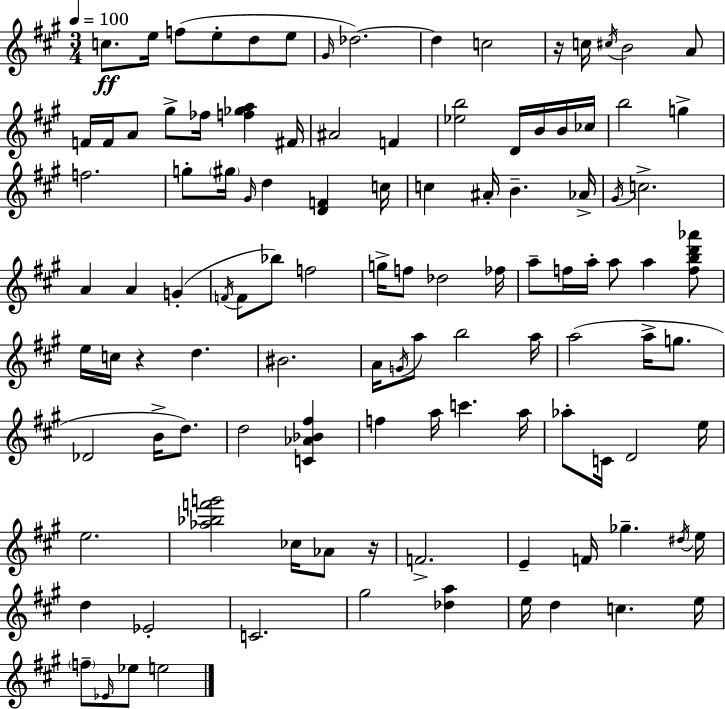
C5/e. E5/s F5/e E5/e D5/e E5/e {G#4/s} Db5/h. Db5/q C5/h R/s C5/s {C#5/s} B4/h A4/e F4/s F4/s A4/e G#5/e Fb5/s [F5,Gb5,A5]/q F#4/s A#4/h F4/q [Eb5,B5]/h D4/s B4/s B4/s Cb5/s B5/h G5/q F5/h. G5/e G#5/s {G#4/s} D5/q [D4,F4]/q C5/s C5/q A#4/s B4/q. Ab4/s {G#4/s} C5/h. A4/q A4/q G4/q {F4/s} F4/e Bb5/e F5/h G5/s F5/e Db5/h Fb5/s A5/e F5/s A5/s A5/e A5/q [F5,B5,D6,Ab6]/e E5/s C5/s R/q D5/q. B#4/h. A4/s {G4/s} A5/e B5/h A5/s A5/h A5/s G5/e. Db4/h B4/s D5/e. D5/h [C4,Ab4,Bb4,F#5]/q F5/q A5/s C6/q. A5/s Ab5/e C4/s D4/h E5/s E5/h. [Ab5,Bb5,F6,G6]/h Cb5/s Ab4/e R/s F4/h. E4/q F4/s Gb5/q. {D#5/s} E5/s D5/q Eb4/h C4/h. G#5/h [Db5,A5]/q E5/s D5/q C5/q. E5/s F5/e {Eb4/s} Eb5/e E5/h